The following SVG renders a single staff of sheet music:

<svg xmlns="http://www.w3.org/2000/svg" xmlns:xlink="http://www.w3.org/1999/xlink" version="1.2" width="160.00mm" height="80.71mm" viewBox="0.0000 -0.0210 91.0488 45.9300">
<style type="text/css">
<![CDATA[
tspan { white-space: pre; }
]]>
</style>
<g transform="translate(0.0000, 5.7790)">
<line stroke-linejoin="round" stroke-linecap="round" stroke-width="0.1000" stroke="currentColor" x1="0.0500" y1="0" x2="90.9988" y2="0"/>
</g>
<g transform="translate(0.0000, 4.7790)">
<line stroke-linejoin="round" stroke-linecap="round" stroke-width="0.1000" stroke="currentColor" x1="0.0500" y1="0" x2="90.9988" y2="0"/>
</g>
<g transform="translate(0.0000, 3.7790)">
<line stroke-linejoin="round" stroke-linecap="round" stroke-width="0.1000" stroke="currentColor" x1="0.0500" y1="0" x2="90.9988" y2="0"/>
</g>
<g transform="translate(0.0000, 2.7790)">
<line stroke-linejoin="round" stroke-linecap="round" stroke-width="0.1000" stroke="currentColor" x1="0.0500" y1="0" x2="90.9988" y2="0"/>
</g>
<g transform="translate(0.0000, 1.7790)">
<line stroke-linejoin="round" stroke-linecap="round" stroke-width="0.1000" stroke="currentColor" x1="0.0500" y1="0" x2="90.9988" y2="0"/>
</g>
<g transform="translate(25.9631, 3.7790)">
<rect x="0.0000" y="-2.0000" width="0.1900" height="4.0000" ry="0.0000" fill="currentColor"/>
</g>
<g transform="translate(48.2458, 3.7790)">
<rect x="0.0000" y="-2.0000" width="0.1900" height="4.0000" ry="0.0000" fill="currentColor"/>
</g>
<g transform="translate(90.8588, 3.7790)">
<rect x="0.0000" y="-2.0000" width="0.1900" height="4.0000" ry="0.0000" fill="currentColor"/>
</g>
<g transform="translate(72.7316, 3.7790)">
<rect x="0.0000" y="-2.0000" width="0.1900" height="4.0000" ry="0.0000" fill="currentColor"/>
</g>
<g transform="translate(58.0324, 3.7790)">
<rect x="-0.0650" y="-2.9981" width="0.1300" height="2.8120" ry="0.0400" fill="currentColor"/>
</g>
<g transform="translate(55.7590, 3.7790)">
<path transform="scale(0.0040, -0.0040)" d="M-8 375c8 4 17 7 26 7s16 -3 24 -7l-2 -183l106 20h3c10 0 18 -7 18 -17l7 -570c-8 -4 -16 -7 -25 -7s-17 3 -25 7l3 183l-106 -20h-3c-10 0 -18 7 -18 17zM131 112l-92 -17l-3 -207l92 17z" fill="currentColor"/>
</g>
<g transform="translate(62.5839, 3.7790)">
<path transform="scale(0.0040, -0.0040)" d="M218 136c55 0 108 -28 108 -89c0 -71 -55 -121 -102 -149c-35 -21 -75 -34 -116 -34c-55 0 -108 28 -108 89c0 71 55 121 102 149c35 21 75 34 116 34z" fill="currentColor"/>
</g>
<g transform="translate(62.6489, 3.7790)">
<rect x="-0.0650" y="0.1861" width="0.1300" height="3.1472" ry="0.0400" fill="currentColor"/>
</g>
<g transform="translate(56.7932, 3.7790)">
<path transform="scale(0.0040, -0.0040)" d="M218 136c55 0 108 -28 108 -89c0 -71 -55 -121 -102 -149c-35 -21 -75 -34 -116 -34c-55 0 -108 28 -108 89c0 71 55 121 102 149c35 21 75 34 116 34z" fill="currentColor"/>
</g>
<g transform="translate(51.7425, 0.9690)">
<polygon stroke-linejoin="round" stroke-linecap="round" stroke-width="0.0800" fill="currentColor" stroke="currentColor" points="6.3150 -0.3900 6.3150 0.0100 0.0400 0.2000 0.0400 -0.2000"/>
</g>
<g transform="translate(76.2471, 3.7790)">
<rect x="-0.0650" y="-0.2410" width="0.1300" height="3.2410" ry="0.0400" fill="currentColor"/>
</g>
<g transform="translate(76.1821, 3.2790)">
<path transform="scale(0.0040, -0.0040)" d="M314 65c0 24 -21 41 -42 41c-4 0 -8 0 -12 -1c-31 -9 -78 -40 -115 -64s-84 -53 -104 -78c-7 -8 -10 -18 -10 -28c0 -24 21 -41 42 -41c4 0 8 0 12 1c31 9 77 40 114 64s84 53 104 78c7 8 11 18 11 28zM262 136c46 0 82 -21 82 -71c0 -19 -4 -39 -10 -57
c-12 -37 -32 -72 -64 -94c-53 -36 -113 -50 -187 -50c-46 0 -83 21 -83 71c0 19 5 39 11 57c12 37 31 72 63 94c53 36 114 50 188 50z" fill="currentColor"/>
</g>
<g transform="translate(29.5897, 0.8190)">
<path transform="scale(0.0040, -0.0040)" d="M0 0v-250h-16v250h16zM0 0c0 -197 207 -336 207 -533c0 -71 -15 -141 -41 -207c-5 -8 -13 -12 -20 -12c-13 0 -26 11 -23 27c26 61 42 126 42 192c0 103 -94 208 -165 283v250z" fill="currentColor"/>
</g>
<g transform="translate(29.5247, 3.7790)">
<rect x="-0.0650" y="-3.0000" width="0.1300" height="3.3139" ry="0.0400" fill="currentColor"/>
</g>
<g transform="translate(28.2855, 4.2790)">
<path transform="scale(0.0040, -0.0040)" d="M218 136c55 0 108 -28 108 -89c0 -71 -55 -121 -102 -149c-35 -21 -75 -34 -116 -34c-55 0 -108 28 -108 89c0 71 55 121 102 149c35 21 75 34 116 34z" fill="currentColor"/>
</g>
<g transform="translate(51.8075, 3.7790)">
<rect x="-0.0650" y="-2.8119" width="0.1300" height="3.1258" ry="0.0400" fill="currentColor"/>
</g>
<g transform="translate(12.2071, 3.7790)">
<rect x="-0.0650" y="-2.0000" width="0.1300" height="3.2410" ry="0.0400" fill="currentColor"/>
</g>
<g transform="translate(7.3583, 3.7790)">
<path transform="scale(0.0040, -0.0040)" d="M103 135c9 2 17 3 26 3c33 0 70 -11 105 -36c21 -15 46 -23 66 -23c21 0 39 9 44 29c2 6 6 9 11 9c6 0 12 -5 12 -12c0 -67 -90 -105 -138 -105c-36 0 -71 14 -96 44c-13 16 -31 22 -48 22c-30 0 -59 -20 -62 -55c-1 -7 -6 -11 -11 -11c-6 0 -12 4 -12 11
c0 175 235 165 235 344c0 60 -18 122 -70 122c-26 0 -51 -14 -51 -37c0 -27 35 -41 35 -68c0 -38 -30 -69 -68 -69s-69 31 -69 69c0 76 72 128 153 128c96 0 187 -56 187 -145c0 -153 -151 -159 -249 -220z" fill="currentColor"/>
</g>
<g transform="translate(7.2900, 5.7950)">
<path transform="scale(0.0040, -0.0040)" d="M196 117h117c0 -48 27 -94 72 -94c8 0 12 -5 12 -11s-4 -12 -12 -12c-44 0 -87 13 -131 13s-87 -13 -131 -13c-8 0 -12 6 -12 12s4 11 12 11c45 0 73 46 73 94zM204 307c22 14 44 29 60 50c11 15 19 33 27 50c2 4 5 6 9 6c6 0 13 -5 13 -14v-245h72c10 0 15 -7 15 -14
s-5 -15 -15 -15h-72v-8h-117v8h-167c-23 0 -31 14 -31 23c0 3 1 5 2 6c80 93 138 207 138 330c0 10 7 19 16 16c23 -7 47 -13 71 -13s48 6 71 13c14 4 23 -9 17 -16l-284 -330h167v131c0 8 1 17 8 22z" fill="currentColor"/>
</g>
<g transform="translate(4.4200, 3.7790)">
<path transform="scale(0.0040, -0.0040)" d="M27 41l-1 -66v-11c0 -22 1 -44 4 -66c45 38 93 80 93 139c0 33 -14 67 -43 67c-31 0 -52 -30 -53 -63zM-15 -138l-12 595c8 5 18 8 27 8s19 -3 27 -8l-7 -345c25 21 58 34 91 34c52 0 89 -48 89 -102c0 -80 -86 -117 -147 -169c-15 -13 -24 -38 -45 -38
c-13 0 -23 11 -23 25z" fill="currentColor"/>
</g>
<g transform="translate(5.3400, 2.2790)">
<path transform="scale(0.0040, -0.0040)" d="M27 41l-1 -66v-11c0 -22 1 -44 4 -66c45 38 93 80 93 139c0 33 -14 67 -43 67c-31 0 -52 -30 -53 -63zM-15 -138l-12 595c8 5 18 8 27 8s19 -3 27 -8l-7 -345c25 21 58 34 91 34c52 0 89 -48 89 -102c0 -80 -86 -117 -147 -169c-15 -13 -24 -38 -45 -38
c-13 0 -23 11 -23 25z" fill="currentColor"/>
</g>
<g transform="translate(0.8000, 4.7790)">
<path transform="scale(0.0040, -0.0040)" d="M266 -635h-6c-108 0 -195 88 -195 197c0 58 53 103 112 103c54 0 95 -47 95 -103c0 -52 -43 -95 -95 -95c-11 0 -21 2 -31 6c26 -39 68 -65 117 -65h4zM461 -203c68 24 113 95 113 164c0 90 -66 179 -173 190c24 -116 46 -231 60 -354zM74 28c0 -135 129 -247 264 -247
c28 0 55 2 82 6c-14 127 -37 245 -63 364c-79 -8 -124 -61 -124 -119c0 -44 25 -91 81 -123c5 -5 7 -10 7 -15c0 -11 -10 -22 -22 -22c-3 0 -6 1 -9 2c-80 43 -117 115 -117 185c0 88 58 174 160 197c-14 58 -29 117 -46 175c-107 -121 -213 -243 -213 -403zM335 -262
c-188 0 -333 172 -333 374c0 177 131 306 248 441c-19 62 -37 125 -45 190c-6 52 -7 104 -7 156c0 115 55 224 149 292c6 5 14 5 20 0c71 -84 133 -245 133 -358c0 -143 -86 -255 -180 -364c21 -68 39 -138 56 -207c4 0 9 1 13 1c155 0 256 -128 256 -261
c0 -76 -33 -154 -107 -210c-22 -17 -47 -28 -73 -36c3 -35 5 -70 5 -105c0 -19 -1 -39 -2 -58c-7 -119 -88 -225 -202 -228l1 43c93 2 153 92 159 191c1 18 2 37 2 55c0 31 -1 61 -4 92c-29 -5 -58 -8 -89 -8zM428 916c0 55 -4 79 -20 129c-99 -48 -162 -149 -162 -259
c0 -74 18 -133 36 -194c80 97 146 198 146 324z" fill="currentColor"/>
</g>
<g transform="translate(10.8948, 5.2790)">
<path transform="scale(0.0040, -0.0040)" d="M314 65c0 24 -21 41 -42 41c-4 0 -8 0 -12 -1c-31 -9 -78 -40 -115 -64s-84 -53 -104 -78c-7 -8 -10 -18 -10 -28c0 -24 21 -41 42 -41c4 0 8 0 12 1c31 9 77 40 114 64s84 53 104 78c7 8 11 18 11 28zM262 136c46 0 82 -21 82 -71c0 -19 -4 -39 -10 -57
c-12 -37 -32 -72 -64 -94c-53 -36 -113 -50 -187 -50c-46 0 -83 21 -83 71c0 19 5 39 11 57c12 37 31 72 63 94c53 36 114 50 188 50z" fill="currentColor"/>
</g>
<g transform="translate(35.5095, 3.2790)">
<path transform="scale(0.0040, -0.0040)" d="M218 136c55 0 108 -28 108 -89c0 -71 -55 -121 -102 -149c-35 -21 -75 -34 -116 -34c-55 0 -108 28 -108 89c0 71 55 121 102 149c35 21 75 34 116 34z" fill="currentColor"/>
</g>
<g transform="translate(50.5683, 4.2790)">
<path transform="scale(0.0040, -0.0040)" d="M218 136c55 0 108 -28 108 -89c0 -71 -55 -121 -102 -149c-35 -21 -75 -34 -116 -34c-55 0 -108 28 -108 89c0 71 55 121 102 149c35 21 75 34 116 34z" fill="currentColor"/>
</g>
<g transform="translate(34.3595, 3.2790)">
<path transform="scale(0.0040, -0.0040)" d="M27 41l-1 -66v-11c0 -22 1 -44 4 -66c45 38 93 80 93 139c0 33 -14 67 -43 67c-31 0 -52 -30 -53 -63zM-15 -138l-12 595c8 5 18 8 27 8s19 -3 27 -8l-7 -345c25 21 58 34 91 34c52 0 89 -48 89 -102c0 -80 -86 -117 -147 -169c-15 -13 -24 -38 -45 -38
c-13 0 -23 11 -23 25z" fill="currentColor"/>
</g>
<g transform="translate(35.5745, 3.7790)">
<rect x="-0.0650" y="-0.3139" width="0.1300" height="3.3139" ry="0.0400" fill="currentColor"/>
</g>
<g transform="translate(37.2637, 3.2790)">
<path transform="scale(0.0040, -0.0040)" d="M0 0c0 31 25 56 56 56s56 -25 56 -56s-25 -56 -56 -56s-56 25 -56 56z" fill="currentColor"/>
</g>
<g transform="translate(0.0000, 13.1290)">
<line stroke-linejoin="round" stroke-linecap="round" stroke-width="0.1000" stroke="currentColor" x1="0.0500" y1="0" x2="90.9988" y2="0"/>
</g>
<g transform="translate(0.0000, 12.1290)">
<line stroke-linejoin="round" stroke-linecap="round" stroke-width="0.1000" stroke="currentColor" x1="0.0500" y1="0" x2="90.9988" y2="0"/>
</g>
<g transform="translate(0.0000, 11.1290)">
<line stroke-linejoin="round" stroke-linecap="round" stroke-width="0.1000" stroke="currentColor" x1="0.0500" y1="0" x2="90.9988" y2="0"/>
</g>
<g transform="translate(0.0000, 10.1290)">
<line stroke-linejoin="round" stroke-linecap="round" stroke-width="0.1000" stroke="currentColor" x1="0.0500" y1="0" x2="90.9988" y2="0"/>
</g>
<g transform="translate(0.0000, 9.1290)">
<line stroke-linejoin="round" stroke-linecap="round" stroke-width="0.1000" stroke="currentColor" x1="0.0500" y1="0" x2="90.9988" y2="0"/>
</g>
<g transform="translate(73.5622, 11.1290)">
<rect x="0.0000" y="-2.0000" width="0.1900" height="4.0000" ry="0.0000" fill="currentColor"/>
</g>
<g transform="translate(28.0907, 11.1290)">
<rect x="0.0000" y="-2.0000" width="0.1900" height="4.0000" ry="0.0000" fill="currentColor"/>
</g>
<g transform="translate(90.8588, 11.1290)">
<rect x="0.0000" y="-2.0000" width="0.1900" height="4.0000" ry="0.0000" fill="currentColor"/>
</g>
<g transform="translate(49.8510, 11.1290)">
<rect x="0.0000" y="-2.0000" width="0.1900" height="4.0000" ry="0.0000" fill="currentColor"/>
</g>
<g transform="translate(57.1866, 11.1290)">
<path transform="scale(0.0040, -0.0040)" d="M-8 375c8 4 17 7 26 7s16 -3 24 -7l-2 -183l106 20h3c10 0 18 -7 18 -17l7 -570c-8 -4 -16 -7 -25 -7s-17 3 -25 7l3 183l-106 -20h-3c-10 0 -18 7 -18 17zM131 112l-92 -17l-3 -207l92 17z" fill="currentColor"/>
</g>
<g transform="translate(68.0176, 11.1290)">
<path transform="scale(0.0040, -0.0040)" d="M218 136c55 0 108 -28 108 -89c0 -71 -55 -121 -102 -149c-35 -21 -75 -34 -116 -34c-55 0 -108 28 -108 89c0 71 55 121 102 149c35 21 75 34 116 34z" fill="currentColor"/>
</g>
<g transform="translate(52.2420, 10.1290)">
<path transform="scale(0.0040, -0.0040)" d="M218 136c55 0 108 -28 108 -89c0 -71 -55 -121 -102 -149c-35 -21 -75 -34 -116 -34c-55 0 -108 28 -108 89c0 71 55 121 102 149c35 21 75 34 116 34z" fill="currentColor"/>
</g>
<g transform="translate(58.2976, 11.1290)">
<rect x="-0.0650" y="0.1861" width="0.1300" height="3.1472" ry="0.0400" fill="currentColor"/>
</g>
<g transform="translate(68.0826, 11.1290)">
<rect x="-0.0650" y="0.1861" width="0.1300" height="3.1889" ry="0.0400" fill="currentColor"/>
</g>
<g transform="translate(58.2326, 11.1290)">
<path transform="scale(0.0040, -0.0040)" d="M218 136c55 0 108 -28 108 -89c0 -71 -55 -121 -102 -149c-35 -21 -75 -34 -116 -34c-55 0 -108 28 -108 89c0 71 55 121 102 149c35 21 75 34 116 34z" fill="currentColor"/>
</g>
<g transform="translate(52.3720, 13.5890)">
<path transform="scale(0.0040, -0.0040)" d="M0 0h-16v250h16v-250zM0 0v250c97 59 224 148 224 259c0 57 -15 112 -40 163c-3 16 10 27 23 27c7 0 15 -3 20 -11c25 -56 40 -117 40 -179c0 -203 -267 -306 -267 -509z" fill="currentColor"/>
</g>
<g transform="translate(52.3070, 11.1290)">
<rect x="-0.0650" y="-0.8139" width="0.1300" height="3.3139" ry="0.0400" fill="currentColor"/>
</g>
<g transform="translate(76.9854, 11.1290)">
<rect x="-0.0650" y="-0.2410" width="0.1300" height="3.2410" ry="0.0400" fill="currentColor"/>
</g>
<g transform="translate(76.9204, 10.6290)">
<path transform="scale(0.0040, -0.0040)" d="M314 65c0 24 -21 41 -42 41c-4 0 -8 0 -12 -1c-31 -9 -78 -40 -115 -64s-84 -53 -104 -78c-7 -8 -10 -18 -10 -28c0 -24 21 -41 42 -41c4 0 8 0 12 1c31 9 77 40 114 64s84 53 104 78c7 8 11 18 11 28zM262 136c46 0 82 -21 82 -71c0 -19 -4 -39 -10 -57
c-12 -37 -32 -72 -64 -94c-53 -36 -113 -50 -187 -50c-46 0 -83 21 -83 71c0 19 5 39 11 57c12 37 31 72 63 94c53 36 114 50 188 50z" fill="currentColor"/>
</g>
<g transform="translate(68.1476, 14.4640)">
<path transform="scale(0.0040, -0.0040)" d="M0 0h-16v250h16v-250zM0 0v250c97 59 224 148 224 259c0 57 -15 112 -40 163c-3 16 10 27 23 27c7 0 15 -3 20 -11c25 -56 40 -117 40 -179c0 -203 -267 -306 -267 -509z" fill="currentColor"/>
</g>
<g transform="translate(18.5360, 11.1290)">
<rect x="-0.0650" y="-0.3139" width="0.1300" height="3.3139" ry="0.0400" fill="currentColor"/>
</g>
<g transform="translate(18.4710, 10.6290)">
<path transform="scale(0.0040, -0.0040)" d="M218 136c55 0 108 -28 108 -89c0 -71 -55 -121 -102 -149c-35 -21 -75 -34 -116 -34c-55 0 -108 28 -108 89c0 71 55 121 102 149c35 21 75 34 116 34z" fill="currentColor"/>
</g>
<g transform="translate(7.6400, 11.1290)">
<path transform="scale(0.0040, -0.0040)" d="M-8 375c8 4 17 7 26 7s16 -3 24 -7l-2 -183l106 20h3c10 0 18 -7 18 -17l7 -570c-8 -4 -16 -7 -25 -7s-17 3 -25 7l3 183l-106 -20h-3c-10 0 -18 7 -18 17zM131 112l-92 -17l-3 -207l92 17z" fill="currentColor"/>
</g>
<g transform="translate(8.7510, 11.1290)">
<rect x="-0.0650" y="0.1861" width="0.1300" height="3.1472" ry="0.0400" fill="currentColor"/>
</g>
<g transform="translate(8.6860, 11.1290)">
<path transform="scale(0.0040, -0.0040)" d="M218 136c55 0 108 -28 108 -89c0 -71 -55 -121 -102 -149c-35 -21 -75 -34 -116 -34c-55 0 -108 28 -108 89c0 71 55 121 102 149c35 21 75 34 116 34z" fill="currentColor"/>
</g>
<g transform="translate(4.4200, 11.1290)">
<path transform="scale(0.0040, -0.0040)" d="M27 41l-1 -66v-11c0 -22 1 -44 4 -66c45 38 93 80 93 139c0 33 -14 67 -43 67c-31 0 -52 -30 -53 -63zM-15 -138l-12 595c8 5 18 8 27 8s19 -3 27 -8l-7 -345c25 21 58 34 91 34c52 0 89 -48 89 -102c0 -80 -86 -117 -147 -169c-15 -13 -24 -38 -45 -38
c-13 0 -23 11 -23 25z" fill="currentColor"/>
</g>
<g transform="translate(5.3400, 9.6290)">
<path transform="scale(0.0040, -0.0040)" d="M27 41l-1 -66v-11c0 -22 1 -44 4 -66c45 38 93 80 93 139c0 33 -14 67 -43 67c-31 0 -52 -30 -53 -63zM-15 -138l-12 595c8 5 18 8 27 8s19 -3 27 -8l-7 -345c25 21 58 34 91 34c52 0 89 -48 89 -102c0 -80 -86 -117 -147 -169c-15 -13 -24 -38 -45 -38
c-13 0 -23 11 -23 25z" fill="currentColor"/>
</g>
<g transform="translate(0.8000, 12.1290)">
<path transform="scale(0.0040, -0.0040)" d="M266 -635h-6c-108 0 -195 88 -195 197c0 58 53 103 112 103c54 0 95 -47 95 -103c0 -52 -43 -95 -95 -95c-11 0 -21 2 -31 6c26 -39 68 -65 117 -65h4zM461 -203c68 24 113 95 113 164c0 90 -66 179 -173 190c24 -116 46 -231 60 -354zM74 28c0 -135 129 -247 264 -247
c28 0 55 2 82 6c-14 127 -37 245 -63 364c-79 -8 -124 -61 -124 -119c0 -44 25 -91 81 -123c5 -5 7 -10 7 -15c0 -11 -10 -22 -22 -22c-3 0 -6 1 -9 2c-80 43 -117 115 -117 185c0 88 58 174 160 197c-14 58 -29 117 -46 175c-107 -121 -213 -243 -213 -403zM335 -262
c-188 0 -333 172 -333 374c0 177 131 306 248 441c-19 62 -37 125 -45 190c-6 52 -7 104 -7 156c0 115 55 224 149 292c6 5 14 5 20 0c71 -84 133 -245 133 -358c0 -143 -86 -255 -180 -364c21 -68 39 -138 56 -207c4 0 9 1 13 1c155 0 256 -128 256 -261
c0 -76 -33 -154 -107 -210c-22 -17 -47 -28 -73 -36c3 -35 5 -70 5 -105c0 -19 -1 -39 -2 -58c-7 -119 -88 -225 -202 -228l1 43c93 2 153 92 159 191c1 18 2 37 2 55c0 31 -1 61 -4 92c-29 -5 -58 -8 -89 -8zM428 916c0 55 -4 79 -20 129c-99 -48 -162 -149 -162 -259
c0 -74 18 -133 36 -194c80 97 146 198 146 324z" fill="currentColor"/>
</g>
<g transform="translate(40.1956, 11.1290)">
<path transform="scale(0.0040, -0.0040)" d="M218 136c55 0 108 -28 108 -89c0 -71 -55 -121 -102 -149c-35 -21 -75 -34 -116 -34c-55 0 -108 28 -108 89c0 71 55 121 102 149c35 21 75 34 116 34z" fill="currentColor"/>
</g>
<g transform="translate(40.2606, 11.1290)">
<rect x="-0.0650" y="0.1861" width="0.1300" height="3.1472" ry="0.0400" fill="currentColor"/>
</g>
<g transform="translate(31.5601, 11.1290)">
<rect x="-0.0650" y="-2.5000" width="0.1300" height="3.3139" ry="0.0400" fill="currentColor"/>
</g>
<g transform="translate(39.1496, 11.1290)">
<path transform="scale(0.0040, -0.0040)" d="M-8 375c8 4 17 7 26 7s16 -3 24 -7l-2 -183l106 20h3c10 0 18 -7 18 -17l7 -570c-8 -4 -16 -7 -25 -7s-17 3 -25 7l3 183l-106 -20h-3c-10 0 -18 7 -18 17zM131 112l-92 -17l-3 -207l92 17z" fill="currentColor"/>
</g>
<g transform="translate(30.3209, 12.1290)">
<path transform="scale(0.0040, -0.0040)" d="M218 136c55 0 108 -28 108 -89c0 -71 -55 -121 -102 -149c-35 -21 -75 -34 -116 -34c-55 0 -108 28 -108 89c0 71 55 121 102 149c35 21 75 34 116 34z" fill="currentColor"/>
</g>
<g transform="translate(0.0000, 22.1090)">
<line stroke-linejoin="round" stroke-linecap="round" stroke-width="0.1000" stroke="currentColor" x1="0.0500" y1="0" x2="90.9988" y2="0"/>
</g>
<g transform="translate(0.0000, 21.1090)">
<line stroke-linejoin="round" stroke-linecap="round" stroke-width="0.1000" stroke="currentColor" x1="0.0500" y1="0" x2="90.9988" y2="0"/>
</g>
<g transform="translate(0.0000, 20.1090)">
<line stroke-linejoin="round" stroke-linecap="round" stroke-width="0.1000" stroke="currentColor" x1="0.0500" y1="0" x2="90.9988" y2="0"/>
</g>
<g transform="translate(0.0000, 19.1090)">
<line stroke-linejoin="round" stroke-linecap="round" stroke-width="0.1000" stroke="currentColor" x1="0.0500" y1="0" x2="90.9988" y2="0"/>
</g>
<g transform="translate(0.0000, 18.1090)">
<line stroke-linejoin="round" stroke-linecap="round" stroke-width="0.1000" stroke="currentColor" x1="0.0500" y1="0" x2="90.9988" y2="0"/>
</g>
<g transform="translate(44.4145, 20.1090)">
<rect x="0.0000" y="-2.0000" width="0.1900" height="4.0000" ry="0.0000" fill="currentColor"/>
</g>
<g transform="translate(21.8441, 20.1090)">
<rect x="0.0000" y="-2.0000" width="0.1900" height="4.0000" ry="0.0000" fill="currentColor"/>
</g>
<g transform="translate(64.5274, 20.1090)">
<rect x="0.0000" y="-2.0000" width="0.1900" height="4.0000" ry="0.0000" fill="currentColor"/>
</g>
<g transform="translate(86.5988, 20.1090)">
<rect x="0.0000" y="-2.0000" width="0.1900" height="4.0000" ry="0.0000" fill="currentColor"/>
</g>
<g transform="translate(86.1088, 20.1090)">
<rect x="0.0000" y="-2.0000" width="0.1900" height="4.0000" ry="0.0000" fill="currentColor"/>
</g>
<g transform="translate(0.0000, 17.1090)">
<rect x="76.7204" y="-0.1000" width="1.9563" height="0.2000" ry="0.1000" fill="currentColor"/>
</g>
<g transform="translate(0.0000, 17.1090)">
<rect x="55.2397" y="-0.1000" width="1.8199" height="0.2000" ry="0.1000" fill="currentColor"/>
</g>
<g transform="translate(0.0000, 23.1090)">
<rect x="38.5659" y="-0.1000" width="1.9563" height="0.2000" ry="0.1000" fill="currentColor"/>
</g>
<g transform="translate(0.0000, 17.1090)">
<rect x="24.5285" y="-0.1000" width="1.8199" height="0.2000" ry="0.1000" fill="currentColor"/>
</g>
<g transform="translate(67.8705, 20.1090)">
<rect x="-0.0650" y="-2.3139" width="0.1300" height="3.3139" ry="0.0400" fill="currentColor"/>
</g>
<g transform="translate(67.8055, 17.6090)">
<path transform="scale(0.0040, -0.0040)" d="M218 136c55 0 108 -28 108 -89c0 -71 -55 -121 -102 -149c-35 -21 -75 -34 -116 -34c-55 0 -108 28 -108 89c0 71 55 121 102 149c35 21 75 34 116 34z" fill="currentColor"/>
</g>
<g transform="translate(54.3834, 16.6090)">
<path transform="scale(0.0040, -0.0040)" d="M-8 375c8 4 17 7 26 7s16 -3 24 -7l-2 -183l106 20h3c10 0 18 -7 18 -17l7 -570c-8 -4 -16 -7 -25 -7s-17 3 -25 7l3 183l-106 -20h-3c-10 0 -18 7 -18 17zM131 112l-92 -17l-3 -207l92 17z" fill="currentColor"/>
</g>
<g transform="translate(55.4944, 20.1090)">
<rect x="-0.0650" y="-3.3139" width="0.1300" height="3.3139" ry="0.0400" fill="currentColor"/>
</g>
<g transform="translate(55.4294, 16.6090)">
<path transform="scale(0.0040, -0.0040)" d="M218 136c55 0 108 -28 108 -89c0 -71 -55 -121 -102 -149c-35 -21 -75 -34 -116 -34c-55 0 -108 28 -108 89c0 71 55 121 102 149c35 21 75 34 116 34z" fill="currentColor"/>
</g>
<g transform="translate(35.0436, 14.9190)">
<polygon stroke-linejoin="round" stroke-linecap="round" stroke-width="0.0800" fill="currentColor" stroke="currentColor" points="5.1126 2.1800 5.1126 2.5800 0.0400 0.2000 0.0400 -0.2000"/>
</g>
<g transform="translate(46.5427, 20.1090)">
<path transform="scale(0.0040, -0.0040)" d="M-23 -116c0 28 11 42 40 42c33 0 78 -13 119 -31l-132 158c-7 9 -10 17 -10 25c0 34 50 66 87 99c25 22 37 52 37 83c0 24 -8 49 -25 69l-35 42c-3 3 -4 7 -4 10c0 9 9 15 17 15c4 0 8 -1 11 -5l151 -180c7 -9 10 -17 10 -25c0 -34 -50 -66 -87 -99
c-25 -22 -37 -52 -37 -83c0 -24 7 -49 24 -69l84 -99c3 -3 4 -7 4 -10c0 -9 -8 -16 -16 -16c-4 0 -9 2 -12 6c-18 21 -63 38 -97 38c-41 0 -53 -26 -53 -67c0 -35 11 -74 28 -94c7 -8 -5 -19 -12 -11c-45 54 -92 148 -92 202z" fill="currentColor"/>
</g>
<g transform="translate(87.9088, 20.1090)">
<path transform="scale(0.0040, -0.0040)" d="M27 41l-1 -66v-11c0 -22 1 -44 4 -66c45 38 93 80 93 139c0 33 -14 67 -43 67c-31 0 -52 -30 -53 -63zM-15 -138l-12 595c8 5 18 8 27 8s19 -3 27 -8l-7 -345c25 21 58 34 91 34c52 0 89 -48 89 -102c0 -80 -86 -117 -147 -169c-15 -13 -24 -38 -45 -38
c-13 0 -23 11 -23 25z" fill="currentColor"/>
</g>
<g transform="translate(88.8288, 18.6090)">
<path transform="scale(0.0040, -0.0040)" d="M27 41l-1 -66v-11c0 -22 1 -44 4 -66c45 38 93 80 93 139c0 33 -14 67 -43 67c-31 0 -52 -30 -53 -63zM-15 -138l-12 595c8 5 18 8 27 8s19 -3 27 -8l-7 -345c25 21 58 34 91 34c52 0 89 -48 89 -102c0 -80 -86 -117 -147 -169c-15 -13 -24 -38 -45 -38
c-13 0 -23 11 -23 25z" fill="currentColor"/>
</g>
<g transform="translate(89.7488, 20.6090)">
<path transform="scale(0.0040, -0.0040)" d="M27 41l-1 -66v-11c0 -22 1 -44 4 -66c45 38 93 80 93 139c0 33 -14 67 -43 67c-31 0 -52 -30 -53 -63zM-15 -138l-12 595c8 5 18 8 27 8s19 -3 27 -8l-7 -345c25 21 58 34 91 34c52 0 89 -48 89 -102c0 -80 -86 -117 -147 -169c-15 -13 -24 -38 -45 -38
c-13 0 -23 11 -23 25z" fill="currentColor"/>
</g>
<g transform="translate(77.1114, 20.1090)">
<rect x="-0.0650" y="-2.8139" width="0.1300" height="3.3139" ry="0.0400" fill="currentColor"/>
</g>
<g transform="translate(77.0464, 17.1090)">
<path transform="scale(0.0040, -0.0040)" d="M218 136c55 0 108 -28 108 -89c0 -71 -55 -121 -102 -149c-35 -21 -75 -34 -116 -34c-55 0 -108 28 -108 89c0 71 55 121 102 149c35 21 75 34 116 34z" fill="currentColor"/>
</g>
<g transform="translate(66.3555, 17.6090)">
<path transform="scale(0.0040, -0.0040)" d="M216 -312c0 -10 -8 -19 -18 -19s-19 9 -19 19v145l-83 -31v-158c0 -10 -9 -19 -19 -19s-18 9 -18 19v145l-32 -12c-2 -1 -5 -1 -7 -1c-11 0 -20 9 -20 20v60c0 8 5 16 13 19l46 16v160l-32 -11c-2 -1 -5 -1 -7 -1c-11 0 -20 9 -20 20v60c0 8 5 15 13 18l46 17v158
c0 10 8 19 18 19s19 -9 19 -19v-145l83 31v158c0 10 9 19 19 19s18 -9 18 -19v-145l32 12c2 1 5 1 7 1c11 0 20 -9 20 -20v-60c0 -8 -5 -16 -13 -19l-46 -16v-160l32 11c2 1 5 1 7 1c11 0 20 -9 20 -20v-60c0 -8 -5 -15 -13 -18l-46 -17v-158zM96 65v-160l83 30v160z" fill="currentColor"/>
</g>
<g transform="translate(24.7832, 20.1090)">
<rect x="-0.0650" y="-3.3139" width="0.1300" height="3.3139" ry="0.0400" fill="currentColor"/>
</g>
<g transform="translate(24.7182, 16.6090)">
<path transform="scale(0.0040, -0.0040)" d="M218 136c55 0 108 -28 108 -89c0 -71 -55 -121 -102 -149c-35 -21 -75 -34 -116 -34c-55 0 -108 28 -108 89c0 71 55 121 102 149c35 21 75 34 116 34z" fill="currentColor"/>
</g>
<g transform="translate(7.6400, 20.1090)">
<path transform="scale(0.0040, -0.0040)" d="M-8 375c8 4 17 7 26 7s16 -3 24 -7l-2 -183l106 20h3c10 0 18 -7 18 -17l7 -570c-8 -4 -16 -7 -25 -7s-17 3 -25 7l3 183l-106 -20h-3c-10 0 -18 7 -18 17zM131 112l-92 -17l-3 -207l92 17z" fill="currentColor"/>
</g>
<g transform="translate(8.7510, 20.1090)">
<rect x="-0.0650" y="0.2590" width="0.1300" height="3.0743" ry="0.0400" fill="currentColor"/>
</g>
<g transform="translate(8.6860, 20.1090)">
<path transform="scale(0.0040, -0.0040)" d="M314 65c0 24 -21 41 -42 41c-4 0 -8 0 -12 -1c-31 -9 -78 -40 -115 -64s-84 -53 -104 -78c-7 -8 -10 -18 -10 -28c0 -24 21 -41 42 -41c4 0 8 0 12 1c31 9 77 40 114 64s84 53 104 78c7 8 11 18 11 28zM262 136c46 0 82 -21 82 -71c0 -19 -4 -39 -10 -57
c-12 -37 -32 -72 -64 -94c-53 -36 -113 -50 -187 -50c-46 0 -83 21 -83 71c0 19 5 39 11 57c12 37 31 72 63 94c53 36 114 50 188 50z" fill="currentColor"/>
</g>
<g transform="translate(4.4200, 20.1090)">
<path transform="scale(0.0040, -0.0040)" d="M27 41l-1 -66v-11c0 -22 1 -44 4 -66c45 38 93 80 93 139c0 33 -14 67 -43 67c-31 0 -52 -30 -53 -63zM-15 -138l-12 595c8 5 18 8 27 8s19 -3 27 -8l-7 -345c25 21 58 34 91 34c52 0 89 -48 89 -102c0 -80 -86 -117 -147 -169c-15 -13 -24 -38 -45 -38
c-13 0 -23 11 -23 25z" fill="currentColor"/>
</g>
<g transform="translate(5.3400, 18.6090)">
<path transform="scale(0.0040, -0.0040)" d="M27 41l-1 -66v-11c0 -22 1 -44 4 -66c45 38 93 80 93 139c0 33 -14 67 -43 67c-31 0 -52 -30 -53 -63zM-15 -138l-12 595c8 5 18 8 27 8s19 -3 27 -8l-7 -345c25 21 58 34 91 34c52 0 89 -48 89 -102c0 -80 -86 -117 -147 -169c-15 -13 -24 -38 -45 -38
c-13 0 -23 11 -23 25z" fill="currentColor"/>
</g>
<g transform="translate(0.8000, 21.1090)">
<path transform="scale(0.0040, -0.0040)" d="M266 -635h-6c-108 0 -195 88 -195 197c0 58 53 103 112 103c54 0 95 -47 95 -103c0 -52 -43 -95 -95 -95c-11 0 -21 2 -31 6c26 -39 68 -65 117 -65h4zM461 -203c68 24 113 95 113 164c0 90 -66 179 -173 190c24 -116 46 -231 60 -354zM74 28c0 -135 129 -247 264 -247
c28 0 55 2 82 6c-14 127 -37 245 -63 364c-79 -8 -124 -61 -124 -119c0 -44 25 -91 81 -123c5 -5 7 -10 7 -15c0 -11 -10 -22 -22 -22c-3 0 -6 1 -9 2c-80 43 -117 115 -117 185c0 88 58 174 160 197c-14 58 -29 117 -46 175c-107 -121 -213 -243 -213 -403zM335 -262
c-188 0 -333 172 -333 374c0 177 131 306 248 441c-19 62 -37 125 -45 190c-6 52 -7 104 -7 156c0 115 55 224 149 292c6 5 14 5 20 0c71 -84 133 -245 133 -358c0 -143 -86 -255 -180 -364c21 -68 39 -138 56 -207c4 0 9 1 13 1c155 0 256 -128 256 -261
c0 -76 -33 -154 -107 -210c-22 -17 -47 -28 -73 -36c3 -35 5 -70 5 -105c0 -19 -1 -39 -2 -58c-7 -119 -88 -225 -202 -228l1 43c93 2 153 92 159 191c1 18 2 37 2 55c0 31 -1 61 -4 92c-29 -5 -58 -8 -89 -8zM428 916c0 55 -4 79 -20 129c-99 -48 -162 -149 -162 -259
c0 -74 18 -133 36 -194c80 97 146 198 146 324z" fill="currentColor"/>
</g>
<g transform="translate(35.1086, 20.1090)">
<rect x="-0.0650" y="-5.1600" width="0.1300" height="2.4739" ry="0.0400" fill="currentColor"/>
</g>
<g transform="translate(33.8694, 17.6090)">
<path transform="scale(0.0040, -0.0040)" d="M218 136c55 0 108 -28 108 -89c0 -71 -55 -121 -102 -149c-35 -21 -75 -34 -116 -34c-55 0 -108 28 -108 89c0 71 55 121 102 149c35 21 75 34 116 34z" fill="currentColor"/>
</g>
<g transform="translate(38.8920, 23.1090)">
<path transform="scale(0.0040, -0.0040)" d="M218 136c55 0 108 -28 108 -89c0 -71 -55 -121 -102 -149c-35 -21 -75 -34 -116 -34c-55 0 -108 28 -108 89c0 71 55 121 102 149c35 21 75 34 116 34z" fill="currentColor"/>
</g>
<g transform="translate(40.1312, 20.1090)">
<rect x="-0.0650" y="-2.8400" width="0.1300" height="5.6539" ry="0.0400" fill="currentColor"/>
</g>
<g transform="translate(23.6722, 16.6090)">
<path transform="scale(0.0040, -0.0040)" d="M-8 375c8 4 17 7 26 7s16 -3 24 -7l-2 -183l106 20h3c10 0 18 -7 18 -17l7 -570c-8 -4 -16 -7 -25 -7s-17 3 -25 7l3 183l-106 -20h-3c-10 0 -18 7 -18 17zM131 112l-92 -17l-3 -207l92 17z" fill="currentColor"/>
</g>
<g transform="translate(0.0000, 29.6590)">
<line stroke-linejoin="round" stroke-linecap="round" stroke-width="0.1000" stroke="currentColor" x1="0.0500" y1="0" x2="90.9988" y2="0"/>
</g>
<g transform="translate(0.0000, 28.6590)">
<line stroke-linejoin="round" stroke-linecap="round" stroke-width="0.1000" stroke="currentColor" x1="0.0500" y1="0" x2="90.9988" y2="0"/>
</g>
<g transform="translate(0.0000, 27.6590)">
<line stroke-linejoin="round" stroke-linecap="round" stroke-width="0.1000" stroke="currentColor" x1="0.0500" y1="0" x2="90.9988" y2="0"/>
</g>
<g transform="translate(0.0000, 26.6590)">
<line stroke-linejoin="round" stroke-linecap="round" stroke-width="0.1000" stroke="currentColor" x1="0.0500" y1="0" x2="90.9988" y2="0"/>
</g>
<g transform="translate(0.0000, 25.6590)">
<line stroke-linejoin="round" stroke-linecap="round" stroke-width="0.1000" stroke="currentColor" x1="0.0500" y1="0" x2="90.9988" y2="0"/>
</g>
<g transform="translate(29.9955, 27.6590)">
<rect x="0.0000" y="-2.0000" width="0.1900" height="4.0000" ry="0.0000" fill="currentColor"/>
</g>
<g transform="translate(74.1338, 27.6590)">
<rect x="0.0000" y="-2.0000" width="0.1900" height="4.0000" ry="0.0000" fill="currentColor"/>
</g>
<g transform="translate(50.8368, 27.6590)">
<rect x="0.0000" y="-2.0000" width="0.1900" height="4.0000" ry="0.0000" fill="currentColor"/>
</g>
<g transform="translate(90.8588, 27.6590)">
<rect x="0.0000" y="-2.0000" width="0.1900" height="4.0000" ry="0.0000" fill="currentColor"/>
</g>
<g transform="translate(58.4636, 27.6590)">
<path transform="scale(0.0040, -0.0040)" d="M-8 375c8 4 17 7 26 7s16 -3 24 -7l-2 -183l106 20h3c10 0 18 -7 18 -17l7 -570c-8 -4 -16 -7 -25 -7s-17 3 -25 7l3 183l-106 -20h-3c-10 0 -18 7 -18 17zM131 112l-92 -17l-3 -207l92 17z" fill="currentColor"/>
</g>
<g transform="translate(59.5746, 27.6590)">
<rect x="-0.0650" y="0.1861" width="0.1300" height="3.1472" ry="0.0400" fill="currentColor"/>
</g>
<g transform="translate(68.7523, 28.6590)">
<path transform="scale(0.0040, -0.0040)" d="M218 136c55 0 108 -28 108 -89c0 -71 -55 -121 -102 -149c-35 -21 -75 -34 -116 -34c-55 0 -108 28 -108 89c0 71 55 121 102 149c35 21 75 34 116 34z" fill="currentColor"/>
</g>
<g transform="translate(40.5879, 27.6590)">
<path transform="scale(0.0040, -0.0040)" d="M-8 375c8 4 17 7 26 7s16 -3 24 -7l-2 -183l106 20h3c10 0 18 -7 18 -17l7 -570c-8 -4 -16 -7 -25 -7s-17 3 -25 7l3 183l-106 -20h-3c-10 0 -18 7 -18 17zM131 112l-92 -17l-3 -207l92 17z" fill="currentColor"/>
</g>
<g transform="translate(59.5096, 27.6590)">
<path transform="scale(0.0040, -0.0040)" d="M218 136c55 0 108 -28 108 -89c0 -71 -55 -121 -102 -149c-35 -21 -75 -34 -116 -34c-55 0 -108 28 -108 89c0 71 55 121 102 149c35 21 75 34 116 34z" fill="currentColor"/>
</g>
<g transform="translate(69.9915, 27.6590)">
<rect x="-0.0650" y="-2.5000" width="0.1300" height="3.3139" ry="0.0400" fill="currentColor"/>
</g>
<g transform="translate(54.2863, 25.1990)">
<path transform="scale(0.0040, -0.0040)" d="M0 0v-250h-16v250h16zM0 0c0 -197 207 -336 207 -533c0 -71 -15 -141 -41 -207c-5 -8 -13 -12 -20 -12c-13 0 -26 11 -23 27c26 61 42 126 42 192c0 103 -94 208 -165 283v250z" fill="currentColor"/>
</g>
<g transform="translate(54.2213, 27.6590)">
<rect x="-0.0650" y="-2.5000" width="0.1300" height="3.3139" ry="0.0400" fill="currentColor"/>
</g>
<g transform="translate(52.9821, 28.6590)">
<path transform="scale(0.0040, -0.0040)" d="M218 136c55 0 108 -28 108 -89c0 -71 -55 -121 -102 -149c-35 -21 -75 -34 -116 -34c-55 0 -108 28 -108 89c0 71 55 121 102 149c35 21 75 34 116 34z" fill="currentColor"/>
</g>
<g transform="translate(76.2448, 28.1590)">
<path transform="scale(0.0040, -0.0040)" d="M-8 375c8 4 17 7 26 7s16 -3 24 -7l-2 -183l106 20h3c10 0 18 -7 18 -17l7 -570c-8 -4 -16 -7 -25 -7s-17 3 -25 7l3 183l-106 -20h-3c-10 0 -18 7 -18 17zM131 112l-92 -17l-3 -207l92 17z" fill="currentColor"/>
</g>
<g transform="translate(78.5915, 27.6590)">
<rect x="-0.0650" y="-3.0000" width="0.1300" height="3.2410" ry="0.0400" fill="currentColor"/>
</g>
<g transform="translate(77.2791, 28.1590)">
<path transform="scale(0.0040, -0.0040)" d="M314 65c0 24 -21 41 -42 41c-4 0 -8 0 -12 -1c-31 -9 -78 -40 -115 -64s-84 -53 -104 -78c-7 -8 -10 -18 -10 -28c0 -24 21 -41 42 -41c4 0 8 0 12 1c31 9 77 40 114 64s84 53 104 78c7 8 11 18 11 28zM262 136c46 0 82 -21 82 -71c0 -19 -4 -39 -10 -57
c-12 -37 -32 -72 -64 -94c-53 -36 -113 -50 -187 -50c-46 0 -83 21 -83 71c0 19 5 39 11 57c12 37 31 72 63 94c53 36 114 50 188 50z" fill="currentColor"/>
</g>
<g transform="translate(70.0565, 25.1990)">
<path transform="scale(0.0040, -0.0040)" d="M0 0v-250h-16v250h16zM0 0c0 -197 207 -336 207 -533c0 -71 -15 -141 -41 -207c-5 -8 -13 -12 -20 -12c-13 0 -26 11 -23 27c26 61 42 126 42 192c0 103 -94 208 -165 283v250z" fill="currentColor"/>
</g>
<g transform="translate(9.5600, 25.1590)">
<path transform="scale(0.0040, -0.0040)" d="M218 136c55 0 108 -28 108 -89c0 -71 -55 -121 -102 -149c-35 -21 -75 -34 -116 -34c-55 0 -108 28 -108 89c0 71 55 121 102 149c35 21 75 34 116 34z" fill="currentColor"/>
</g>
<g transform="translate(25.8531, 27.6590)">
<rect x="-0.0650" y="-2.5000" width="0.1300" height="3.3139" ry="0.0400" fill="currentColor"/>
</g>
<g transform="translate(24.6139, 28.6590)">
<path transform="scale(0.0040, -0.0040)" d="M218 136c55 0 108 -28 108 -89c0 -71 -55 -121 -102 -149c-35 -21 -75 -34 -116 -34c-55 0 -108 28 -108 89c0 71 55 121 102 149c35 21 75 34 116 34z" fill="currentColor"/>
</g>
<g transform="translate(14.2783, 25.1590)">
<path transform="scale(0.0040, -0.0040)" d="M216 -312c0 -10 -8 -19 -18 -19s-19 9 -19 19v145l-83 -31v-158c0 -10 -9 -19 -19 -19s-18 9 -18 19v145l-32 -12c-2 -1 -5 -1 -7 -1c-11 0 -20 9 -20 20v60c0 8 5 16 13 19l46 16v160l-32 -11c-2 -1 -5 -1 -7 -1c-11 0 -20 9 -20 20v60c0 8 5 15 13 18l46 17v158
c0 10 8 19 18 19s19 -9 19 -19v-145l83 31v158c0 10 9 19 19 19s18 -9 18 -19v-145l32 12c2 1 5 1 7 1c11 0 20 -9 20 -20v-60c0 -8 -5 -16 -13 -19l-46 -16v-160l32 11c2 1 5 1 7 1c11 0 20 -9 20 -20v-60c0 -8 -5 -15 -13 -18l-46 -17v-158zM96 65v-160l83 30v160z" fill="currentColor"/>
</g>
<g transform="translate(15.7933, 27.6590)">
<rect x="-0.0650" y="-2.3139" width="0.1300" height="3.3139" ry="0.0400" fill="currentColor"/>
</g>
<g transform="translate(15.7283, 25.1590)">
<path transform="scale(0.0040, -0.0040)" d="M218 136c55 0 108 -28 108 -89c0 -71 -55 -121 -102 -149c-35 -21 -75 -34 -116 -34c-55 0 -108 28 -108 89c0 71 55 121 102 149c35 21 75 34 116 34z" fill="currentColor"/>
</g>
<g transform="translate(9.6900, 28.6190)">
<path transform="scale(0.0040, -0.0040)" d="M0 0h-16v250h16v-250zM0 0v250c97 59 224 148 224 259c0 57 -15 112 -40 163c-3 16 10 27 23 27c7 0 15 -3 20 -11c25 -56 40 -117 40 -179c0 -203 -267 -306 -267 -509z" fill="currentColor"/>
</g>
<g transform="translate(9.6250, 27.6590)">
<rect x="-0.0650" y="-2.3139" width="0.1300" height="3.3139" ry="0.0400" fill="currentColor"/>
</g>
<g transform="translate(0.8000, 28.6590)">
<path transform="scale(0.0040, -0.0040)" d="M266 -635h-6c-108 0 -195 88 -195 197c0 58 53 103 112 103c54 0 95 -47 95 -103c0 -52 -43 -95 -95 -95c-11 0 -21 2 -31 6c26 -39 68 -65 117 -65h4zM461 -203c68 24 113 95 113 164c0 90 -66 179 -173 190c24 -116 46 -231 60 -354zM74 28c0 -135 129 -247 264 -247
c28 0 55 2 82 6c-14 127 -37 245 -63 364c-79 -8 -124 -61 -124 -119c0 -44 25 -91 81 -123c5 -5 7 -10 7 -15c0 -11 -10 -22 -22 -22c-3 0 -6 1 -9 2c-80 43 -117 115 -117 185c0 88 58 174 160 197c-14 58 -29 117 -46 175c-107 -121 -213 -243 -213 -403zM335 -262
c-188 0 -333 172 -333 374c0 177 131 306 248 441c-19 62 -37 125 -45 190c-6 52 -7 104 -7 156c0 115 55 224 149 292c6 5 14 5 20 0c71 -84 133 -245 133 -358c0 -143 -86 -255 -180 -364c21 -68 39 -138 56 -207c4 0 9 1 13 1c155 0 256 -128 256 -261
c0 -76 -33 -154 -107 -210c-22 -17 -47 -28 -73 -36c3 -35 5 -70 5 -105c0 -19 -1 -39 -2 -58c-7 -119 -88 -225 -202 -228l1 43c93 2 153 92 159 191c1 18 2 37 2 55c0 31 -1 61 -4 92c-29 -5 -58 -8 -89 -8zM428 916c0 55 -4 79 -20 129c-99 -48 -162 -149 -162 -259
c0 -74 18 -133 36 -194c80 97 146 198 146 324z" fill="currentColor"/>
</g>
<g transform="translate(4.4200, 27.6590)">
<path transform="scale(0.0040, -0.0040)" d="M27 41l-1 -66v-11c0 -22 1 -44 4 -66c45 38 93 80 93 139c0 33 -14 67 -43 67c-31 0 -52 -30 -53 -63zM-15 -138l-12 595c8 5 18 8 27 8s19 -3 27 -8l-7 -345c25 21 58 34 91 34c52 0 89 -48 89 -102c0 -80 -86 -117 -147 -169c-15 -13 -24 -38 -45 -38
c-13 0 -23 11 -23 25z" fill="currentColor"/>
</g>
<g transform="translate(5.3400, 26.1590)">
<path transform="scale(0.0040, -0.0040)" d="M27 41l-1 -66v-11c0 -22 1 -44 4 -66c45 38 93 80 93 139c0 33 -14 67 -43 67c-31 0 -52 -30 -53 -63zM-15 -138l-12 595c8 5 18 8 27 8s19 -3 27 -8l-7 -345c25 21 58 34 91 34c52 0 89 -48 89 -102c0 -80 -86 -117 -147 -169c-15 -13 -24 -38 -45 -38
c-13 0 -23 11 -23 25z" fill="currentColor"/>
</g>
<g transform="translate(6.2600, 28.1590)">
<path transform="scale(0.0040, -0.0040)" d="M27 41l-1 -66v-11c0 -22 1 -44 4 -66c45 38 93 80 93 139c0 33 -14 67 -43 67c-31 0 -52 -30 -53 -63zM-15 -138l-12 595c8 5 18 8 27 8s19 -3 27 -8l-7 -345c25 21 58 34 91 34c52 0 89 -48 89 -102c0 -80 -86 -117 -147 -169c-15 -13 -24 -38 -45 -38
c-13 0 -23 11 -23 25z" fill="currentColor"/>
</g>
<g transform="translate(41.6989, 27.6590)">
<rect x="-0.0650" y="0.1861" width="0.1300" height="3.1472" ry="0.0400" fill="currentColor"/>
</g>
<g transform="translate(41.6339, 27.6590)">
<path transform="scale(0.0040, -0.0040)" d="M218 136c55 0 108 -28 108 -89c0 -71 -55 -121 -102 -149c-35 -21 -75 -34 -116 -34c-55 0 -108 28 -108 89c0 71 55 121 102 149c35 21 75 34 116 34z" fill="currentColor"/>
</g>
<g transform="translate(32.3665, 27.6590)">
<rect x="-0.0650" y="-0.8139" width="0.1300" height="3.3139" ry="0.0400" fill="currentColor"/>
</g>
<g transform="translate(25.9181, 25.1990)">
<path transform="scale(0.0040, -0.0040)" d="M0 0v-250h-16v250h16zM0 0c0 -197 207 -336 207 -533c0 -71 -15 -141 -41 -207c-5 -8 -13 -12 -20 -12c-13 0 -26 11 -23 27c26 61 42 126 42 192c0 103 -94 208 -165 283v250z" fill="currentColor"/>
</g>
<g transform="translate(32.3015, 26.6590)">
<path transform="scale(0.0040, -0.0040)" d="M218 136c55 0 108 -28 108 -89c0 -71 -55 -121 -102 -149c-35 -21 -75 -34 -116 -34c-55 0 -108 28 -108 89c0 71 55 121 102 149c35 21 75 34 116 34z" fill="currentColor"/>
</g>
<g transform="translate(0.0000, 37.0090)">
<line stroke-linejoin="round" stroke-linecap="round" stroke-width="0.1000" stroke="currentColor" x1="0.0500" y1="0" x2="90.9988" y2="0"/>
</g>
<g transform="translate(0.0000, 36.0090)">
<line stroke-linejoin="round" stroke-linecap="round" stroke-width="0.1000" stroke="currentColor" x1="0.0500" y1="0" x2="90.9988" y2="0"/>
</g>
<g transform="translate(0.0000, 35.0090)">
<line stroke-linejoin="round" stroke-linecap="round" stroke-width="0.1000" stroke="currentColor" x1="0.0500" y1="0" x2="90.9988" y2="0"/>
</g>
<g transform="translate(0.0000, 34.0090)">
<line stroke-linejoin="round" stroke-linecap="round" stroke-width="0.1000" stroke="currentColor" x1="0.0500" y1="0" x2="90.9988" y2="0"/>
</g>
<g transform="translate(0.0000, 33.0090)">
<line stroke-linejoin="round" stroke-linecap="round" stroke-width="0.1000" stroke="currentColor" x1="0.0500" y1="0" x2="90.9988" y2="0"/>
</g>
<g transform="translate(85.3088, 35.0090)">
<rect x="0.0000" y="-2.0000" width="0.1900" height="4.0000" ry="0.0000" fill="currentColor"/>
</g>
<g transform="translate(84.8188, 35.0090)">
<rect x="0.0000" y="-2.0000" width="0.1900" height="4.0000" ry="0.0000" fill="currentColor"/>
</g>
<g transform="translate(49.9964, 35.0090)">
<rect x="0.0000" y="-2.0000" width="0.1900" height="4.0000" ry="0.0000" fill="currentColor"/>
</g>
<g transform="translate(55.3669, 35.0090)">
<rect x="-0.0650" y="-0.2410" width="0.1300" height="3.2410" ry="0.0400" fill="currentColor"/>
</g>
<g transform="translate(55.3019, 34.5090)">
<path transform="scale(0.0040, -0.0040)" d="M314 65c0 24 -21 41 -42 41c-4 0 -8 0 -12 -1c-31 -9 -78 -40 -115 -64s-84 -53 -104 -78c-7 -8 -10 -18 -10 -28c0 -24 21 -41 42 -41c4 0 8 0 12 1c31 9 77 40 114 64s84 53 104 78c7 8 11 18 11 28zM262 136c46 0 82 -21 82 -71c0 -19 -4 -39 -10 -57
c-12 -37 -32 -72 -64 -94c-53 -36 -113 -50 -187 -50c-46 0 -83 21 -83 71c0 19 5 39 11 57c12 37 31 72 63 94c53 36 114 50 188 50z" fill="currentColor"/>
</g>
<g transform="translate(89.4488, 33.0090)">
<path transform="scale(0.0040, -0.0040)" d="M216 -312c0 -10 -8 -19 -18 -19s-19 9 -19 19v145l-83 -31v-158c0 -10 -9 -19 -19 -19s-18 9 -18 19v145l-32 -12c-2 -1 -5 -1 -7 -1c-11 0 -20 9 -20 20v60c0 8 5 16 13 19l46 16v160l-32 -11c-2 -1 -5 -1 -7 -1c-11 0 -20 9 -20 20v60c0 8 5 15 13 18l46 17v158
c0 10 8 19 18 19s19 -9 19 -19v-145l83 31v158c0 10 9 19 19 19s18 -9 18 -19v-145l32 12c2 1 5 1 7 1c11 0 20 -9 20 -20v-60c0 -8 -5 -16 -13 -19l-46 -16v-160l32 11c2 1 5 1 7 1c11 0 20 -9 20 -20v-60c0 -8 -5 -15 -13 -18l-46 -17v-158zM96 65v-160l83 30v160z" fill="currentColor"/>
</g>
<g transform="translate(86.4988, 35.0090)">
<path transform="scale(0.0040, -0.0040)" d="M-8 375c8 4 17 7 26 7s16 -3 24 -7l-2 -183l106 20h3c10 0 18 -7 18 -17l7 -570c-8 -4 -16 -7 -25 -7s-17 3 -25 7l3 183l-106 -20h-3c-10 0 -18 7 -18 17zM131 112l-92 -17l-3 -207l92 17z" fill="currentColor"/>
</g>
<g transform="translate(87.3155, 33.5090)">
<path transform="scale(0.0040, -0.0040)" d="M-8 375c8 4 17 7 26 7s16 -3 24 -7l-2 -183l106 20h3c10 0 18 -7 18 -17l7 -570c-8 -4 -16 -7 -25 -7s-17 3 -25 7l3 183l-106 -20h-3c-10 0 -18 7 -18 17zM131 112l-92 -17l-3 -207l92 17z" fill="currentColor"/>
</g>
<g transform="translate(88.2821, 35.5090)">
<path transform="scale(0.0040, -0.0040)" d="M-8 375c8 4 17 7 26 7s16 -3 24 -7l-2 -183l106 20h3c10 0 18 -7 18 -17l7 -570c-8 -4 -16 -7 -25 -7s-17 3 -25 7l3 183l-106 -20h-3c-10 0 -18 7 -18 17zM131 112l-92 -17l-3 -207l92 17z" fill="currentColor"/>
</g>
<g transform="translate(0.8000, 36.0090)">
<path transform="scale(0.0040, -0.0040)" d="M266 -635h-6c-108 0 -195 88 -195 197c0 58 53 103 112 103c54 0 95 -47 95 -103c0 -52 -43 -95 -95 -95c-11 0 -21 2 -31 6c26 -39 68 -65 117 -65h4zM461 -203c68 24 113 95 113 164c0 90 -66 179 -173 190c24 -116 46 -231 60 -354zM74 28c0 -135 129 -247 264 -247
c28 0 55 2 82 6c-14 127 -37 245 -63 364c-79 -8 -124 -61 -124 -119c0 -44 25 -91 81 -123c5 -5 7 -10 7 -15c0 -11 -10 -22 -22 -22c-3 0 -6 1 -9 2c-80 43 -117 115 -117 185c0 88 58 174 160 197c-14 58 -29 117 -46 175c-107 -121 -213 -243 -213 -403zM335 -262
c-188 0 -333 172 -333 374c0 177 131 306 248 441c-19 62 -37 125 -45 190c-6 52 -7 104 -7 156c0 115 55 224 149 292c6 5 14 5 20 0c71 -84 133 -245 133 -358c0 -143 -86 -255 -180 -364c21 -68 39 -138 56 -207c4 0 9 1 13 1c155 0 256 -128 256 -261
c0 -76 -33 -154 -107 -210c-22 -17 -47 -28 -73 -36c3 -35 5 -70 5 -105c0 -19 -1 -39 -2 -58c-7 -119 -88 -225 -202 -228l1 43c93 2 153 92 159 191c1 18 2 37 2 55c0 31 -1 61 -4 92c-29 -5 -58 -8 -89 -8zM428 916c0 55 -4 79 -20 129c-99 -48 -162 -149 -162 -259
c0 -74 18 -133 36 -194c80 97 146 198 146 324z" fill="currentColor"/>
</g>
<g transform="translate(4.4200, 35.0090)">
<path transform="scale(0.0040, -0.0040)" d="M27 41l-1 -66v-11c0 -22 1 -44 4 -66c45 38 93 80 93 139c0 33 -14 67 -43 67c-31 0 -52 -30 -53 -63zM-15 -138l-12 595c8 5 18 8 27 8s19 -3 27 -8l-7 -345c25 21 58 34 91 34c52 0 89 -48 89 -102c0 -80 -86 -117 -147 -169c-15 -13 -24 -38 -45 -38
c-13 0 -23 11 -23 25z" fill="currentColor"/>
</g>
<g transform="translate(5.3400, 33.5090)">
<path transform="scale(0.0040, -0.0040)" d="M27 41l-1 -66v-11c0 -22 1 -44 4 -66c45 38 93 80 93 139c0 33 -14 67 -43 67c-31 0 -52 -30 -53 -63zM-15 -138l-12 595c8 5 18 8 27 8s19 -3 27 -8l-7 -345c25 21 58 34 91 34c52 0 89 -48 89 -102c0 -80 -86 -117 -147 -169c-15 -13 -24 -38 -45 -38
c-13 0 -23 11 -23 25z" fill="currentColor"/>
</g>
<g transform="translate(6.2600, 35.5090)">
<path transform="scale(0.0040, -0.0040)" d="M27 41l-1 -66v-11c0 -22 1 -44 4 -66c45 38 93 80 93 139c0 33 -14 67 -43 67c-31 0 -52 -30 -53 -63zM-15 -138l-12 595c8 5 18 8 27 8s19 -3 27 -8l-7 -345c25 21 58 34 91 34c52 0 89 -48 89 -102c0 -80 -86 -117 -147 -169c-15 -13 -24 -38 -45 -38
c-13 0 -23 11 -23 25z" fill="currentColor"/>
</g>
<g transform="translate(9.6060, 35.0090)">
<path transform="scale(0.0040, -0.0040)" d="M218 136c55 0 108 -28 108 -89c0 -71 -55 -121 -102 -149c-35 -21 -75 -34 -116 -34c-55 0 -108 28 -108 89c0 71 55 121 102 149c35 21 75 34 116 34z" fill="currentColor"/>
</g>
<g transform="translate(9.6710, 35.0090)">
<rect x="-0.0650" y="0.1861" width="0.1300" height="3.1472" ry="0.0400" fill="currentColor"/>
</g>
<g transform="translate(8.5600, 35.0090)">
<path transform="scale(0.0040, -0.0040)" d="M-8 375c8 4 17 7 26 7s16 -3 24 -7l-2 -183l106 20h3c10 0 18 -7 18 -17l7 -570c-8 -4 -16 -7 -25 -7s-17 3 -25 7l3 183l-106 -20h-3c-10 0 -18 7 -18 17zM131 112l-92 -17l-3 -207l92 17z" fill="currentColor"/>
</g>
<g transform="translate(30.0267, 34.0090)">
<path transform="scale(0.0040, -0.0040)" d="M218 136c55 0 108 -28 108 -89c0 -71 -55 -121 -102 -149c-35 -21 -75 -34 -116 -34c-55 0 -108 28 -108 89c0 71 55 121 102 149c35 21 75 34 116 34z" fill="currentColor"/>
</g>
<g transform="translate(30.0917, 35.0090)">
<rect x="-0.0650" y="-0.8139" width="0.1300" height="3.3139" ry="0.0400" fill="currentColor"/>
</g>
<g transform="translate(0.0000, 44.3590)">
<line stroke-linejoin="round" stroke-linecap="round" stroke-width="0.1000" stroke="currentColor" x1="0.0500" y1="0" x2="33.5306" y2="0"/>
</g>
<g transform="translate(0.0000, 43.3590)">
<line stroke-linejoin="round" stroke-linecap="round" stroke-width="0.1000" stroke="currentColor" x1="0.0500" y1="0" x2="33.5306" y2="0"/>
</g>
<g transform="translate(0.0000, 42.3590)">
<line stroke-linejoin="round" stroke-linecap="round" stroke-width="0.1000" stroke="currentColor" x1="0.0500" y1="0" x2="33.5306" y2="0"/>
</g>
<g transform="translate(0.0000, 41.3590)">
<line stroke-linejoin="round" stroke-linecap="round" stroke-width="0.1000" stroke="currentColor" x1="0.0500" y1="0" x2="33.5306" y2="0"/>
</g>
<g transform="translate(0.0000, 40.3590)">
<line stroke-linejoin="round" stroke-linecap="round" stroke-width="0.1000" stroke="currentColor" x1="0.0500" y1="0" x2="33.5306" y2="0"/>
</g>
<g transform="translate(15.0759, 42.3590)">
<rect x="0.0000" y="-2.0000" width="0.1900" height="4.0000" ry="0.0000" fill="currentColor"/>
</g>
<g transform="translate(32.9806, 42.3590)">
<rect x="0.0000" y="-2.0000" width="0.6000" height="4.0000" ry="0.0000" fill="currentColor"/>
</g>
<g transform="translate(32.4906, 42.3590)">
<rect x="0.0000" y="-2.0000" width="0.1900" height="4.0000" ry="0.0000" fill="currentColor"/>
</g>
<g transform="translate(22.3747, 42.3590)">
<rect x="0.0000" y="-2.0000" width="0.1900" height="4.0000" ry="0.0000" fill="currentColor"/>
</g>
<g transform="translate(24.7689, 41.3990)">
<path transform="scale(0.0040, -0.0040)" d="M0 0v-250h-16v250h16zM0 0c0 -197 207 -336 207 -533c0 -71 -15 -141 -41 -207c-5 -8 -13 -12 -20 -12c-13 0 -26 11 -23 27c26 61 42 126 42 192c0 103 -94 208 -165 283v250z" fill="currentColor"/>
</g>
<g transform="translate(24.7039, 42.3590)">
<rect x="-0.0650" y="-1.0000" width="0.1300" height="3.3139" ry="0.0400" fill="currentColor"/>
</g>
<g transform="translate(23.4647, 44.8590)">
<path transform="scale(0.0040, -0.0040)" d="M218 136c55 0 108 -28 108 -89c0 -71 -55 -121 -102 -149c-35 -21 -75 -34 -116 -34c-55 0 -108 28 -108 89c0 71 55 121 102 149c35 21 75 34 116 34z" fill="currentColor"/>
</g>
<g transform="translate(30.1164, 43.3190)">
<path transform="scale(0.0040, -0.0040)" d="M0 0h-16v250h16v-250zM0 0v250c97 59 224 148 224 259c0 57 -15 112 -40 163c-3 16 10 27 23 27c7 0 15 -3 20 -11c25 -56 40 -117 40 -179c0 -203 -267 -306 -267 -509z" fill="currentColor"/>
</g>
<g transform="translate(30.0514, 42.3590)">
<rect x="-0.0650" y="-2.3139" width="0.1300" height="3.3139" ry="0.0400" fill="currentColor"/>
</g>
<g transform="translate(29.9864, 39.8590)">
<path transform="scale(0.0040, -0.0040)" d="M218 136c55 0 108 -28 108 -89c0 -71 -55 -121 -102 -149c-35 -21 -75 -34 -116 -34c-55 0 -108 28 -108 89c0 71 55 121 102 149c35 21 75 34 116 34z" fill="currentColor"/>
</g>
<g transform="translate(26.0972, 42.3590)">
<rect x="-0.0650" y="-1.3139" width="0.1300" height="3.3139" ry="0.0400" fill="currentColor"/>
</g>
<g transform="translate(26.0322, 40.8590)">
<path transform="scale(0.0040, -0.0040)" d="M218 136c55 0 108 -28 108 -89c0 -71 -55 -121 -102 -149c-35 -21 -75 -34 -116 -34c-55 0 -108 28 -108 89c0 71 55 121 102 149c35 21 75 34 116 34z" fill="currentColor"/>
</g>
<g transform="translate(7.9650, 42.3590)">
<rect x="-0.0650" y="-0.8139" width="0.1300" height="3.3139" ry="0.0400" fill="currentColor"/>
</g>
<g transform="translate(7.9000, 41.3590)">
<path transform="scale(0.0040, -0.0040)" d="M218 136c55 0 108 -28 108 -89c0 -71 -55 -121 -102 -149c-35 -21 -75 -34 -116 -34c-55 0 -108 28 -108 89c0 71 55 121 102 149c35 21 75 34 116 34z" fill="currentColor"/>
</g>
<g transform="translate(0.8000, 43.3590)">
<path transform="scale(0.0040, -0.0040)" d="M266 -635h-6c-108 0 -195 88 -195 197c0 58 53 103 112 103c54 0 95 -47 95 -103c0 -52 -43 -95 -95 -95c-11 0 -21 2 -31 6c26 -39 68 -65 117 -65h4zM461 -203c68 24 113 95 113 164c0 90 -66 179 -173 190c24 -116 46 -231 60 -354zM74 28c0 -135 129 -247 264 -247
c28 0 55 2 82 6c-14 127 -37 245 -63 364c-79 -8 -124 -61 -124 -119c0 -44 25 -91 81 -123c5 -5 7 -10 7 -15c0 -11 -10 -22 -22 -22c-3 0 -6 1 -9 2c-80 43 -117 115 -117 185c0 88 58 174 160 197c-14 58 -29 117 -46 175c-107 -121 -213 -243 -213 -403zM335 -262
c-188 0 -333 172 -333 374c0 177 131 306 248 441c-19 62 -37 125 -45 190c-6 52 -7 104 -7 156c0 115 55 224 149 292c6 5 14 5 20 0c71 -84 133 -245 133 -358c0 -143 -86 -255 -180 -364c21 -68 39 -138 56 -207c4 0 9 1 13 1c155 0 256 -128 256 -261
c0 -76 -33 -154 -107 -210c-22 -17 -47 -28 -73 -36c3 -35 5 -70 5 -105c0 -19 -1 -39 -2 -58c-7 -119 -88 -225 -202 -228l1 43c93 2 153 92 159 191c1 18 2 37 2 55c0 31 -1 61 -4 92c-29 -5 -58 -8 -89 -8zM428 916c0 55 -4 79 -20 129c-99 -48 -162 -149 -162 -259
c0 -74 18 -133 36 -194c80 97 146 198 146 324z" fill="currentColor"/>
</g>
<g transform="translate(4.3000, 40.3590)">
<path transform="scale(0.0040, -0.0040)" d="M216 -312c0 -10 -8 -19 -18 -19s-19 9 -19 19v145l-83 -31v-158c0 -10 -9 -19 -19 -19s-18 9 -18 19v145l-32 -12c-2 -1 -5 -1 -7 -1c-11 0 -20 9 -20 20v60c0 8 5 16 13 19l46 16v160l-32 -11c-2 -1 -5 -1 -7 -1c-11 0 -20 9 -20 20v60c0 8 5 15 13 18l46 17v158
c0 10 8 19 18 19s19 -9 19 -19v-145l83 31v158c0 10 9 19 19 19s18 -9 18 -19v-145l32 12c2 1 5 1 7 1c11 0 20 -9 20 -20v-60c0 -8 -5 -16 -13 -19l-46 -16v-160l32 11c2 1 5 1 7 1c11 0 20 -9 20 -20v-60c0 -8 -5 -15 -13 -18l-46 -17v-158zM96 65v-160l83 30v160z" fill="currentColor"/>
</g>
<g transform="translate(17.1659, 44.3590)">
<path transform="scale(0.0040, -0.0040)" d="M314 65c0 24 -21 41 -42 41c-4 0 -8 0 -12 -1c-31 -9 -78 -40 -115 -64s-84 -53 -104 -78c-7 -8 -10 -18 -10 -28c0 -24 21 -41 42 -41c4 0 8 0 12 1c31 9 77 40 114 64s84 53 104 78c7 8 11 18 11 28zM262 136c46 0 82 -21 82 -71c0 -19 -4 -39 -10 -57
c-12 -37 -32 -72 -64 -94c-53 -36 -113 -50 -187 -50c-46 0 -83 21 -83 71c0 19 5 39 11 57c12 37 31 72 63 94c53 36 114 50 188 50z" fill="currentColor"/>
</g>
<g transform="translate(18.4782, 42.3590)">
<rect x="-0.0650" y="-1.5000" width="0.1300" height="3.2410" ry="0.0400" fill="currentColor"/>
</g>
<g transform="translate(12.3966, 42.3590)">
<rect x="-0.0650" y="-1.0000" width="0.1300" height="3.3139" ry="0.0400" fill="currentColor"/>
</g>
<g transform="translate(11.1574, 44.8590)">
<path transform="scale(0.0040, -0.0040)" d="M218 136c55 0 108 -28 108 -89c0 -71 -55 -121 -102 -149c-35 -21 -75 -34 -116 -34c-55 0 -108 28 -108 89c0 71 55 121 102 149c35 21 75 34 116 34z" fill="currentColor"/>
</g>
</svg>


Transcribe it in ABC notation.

X:1
T:
M:2/4
L:1/8
K:Bb
F4 | A _c3 | A =B =B2 | c4 |
=B2 c2 | G2 =B2 | d =B2 =B | c4 |
=B4 | =b2 g C | z2 =b2 | ^g2 a2 ||
K:Eb
g ^g2 =G | d2 =B2 | G =B2 G | =A4 |
=B2 d2 | c4 ||
K:Em
d2 D2 | E4 | D e2 g |]